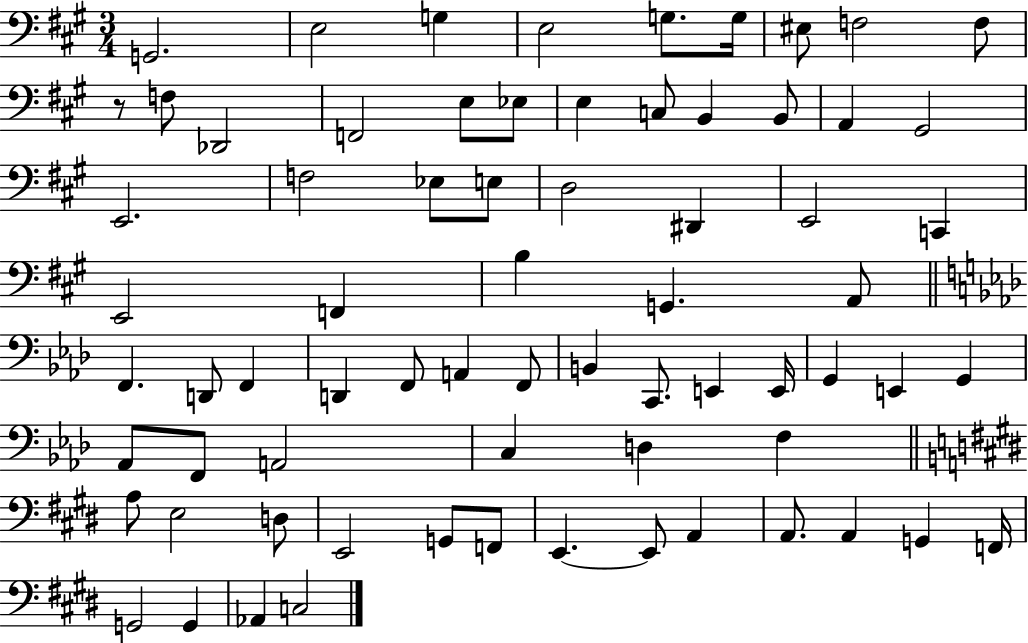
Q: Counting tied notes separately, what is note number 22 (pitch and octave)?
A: F3